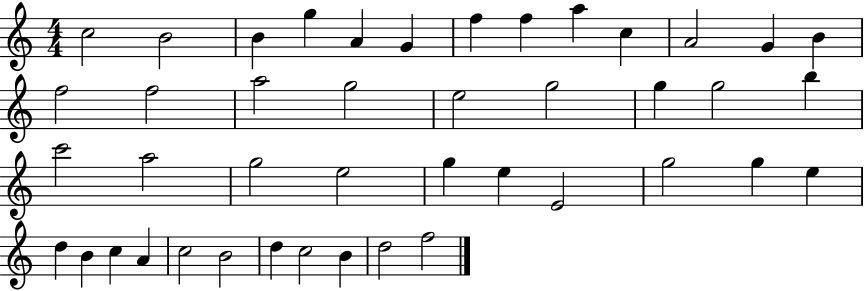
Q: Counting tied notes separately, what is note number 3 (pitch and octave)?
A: B4